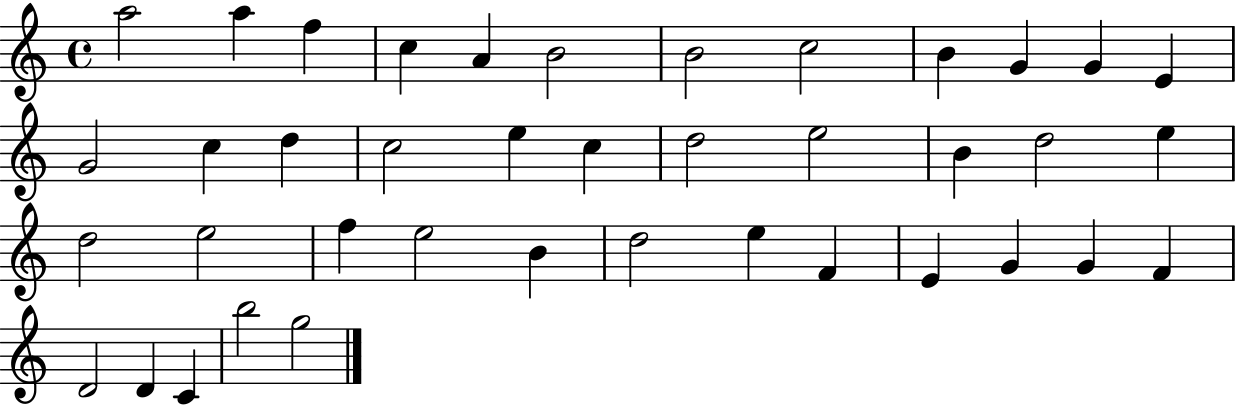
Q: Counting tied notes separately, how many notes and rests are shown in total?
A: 40